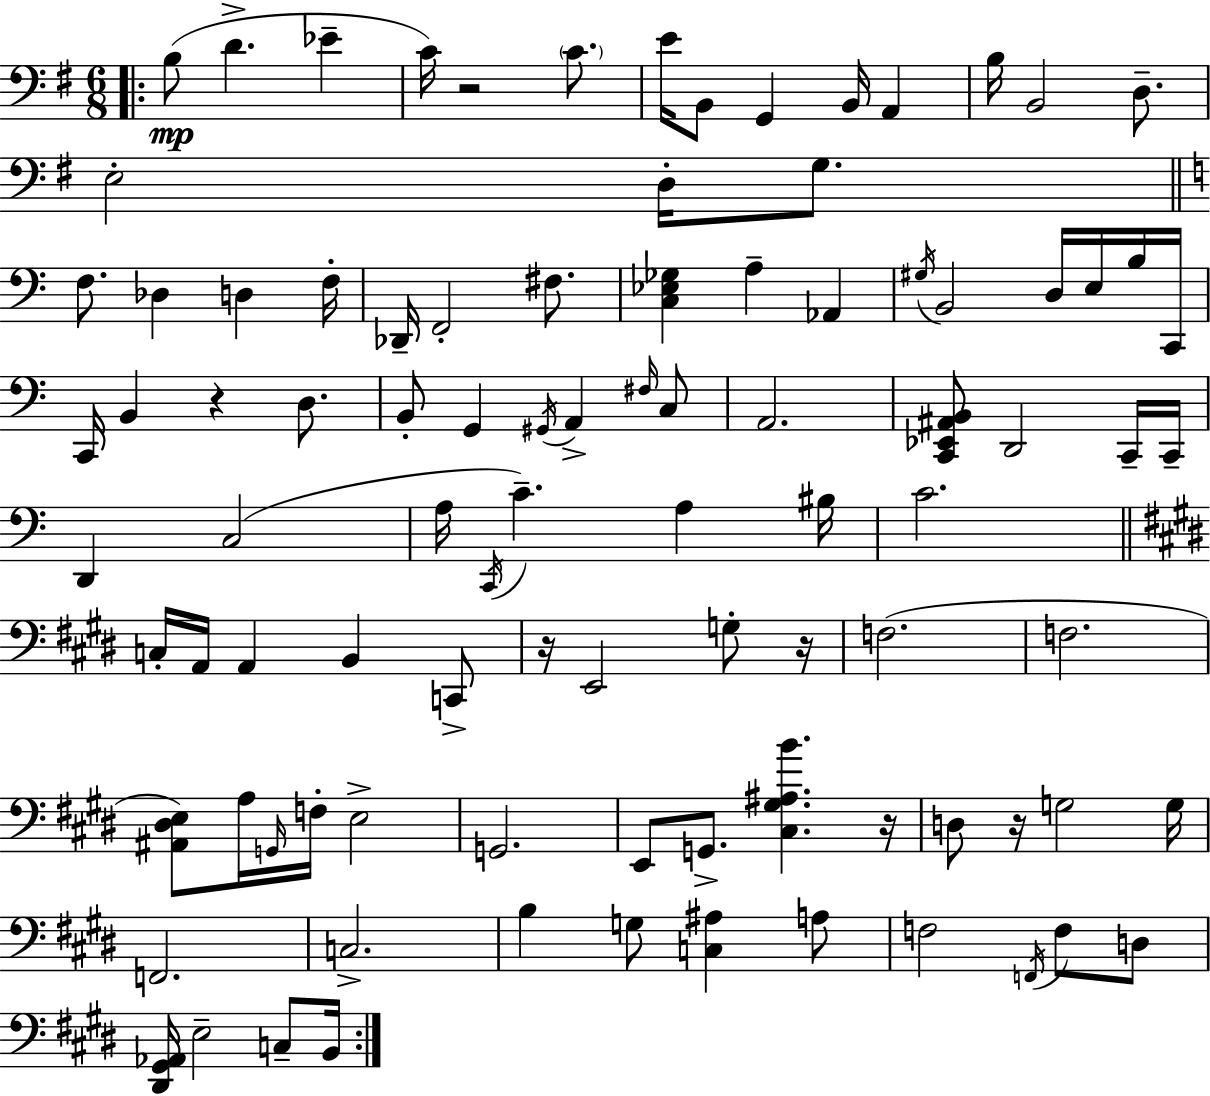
{
  \clef bass
  \numericTimeSignature
  \time 6/8
  \key e \minor
  \repeat volta 2 { \bar ".|:" b8(\mp d'4.-> ees'4-- | c'16) r2 \parenthesize c'8. | e'16 b,8 g,4 b,16 a,4 | b16 b,2 d8.-- | \break e2-. d16-. g8. | \bar "||" \break \key c \major f8. des4 d4 f16-. | des,16-- f,2-. fis8. | <c ees ges>4 a4-- aes,4 | \acciaccatura { gis16 } b,2 d16 e16 b16 c,16 | \break c,16 b,4 r4 d8. | b,8-. g,4 \acciaccatura { gis,16 } a,4-> \grace { fis16 } c8 | a,2. | <c, ees, ais, b,>8 d,2 c,16-- c,16-- | \break d,4 c2( | a16 \acciaccatura { c,16 } c'4.--) a4 bis16 | c'2. | \bar "||" \break \key e \major c16-. a,16 a,4 b,4 c,8-> | r16 e,2 g8-. r16 | f2.( | f2. | \break <ais, dis e>8) a16 \grace { g,16 } f16-. e2-> | g,2. | e,8 g,8.-> <cis gis ais b'>4. r16 | d8 r16 g2 g16 | \break f,2. | c2.-> | b4 g8 <c ais>4 a8 | f2 \acciaccatura { f,16 } f8 d8 | \break <dis, gis, aes,>16 e2-- c8-- b,16 | }
}